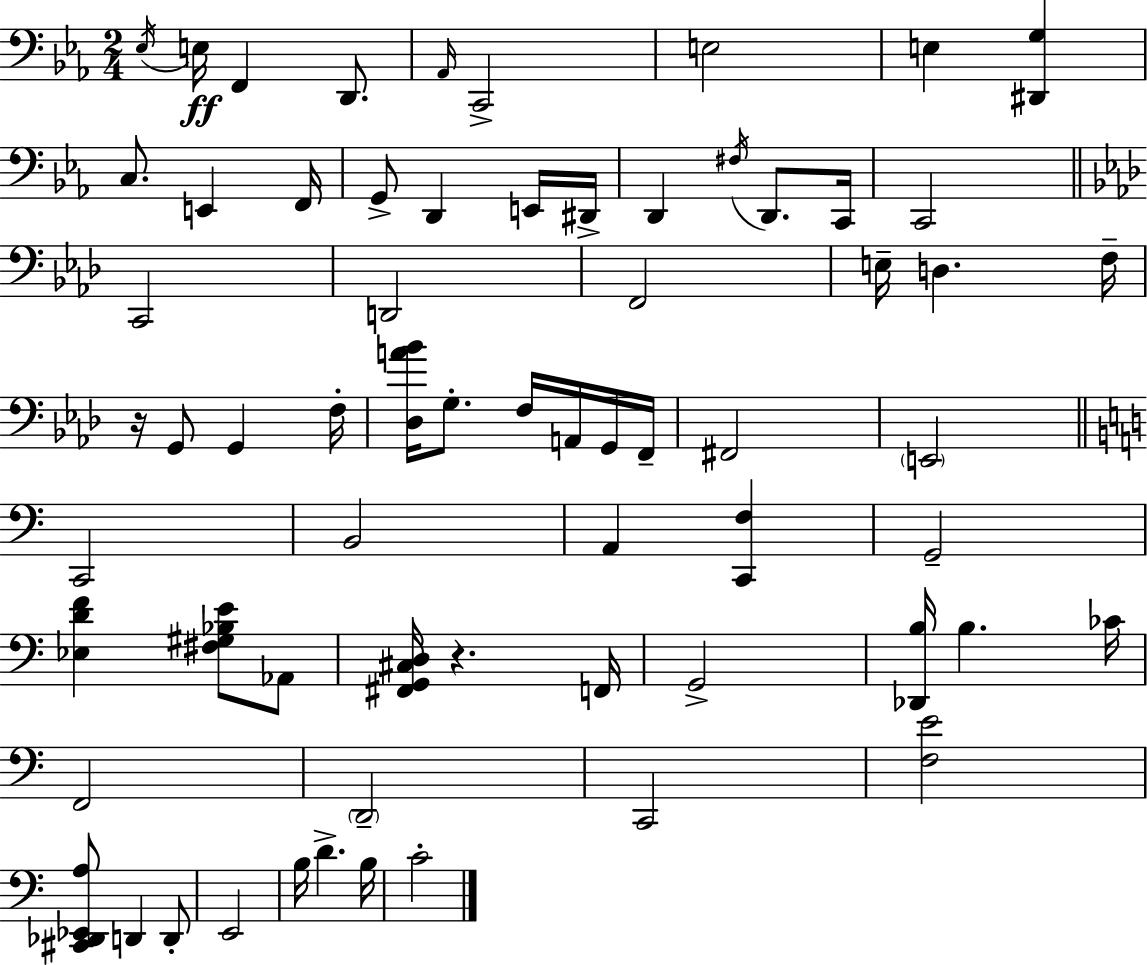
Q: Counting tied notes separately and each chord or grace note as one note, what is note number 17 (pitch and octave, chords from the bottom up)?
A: D2